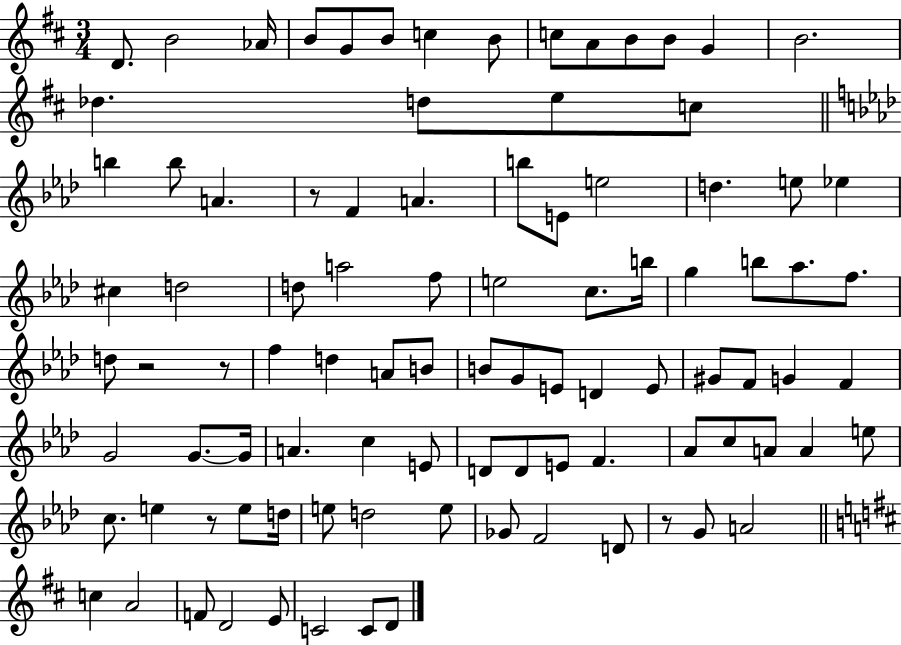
D4/e. B4/h Ab4/s B4/e G4/e B4/e C5/q B4/e C5/e A4/e B4/e B4/e G4/q B4/h. Db5/q. D5/e E5/e C5/e B5/q B5/e A4/q. R/e F4/q A4/q. B5/e E4/e E5/h D5/q. E5/e Eb5/q C#5/q D5/h D5/e A5/h F5/e E5/h C5/e. B5/s G5/q B5/e Ab5/e. F5/e. D5/e R/h R/e F5/q D5/q A4/e B4/e B4/e G4/e E4/e D4/q E4/e G#4/e F4/e G4/q F4/q G4/h G4/e. G4/s A4/q. C5/q E4/e D4/e D4/e E4/e F4/q. Ab4/e C5/e A4/e A4/q E5/e C5/e. E5/q R/e E5/e D5/s E5/e D5/h E5/e Gb4/e F4/h D4/e R/e G4/e A4/h C5/q A4/h F4/e D4/h E4/e C4/h C4/e D4/e